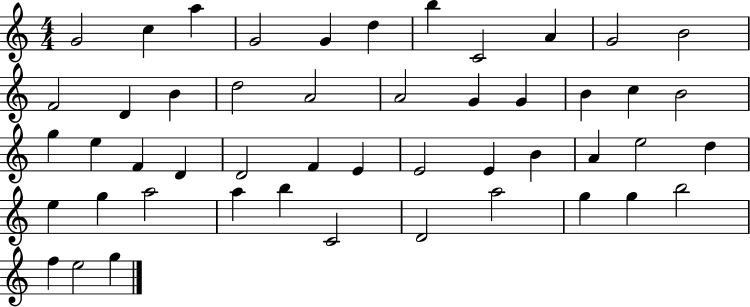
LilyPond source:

{
  \clef treble
  \numericTimeSignature
  \time 4/4
  \key c \major
  g'2 c''4 a''4 | g'2 g'4 d''4 | b''4 c'2 a'4 | g'2 b'2 | \break f'2 d'4 b'4 | d''2 a'2 | a'2 g'4 g'4 | b'4 c''4 b'2 | \break g''4 e''4 f'4 d'4 | d'2 f'4 e'4 | e'2 e'4 b'4 | a'4 e''2 d''4 | \break e''4 g''4 a''2 | a''4 b''4 c'2 | d'2 a''2 | g''4 g''4 b''2 | \break f''4 e''2 g''4 | \bar "|."
}